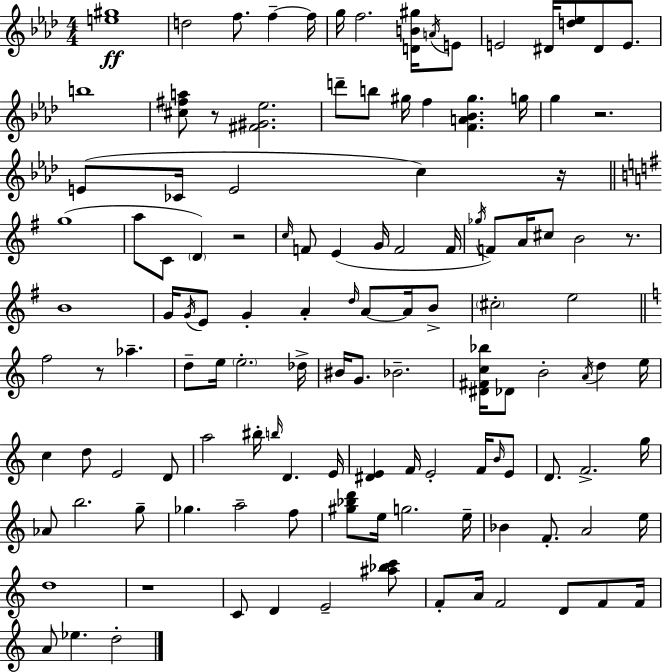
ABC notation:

X:1
T:
M:4/4
L:1/8
K:Fm
!ff![=e^g]8 | =d4 f3/2 !tenuto!f2- f/2 | g/2 f6 [=D=B^g]/2 {/=A/2} =E | =E4 ^D/2 [=d_e] ^D =E3/2 |
=b8 | [^c^f=a] z [^F^Ge]6 | !tenuto!=d' =b ^g/2 f2 [F=A_B^g]3 =g/2 | g2 z6 |
(=E _C/2 =E4 =c2) z/2 ||
K:G
(g8 | a C D2) z4 | {c/2} =F (E2 G/2 =F4 =F/2 | {/_g/2} =F) A/2 ^c B4 z3/2 |
B8 | G/2 {/G/2} E .G2 .A2 {d/2} A- A/2 !accent!B | .^c4 e4 ||
K:C
f4 z !tenuto!_a3 | !tenuto!d e/2 .e6 !accent!_d/2 | ^B/2 G3/2 !tenuto!_B6 | [^D^Fc_b]/2 _D .=B4 {/A/2} =d2 e/2 |
c2 d E4 D | a4 .^b/2 {=b/2} D3 E/2 | [^DE]2 F/2 .E4 F/2 {B/2} E | D3/2 !accent!F6 g/2 |
_A b6 !tenuto!g | _g3 !tenuto!a4 f | [^g_bd'] e/2 =g6 !tenuto!e/2 | _B2 .F3/2 A4 e/2 |
d8 | z8 | C D2 !tenuto!E4 [^a_bc'] | .F A/2 F4 D F F/2 |
A _e3 .d4 |]